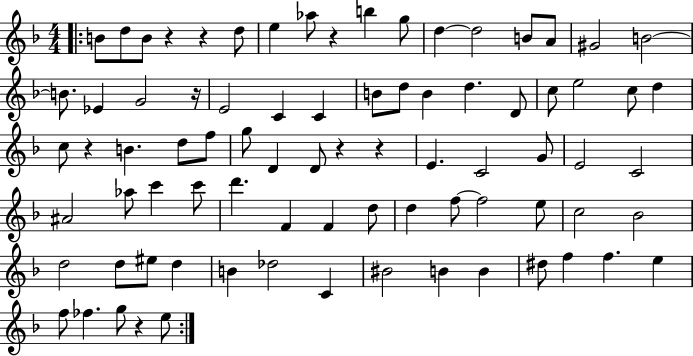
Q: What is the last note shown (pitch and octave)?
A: E5